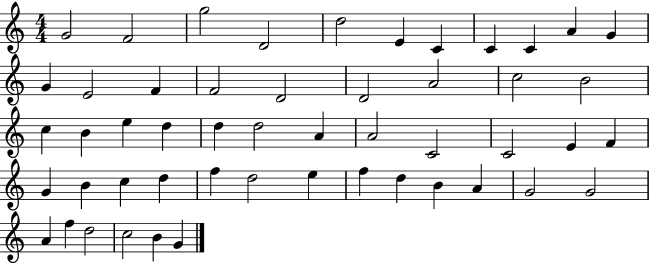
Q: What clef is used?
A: treble